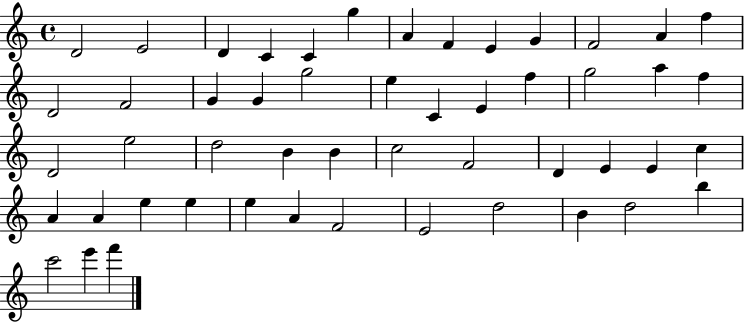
D4/h E4/h D4/q C4/q C4/q G5/q A4/q F4/q E4/q G4/q F4/h A4/q F5/q D4/h F4/h G4/q G4/q G5/h E5/q C4/q E4/q F5/q G5/h A5/q F5/q D4/h E5/h D5/h B4/q B4/q C5/h F4/h D4/q E4/q E4/q C5/q A4/q A4/q E5/q E5/q E5/q A4/q F4/h E4/h D5/h B4/q D5/h B5/q C6/h E6/q F6/q